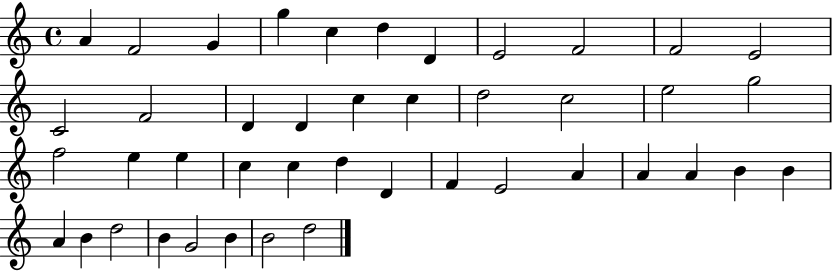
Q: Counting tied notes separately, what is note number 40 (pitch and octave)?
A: G4